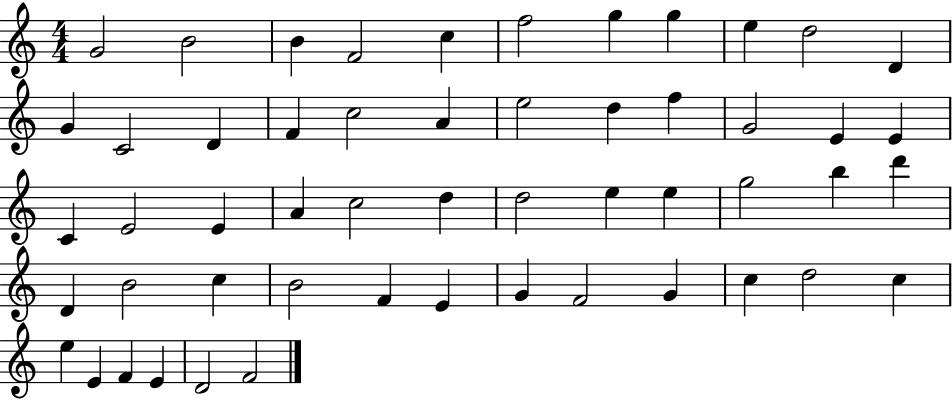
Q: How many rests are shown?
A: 0